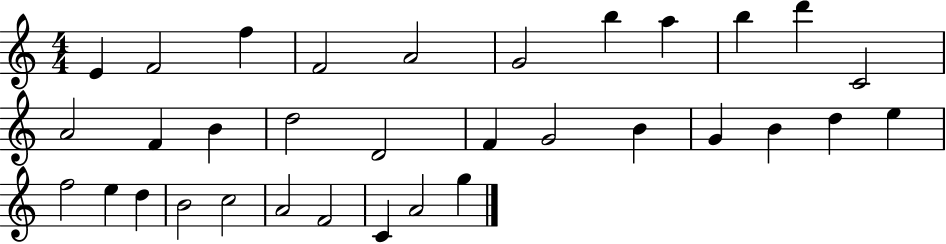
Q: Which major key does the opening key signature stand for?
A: C major